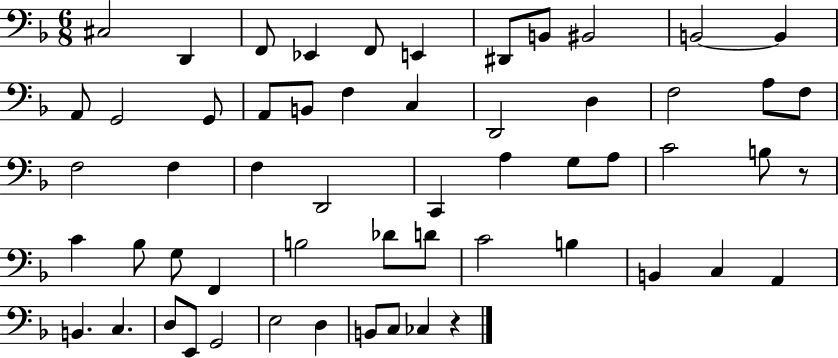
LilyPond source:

{
  \clef bass
  \numericTimeSignature
  \time 6/8
  \key f \major
  cis2 d,4 | f,8 ees,4 f,8 e,4 | dis,8 b,8 bis,2 | b,2~ b,4 | \break a,8 g,2 g,8 | a,8 b,8 f4 c4 | d,2 d4 | f2 a8 f8 | \break f2 f4 | f4 d,2 | c,4 a4 g8 a8 | c'2 b8 r8 | \break c'4 bes8 g8 f,4 | b2 des'8 d'8 | c'2 b4 | b,4 c4 a,4 | \break b,4. c4. | d8 e,8 g,2 | e2 d4 | b,8 c8 ces4 r4 | \break \bar "|."
}